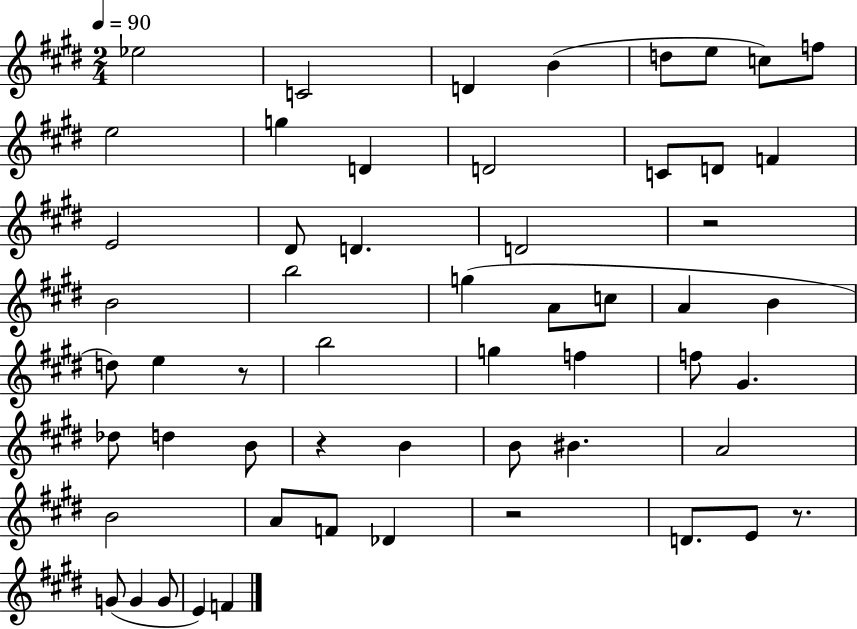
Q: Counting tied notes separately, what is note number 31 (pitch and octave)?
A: F5